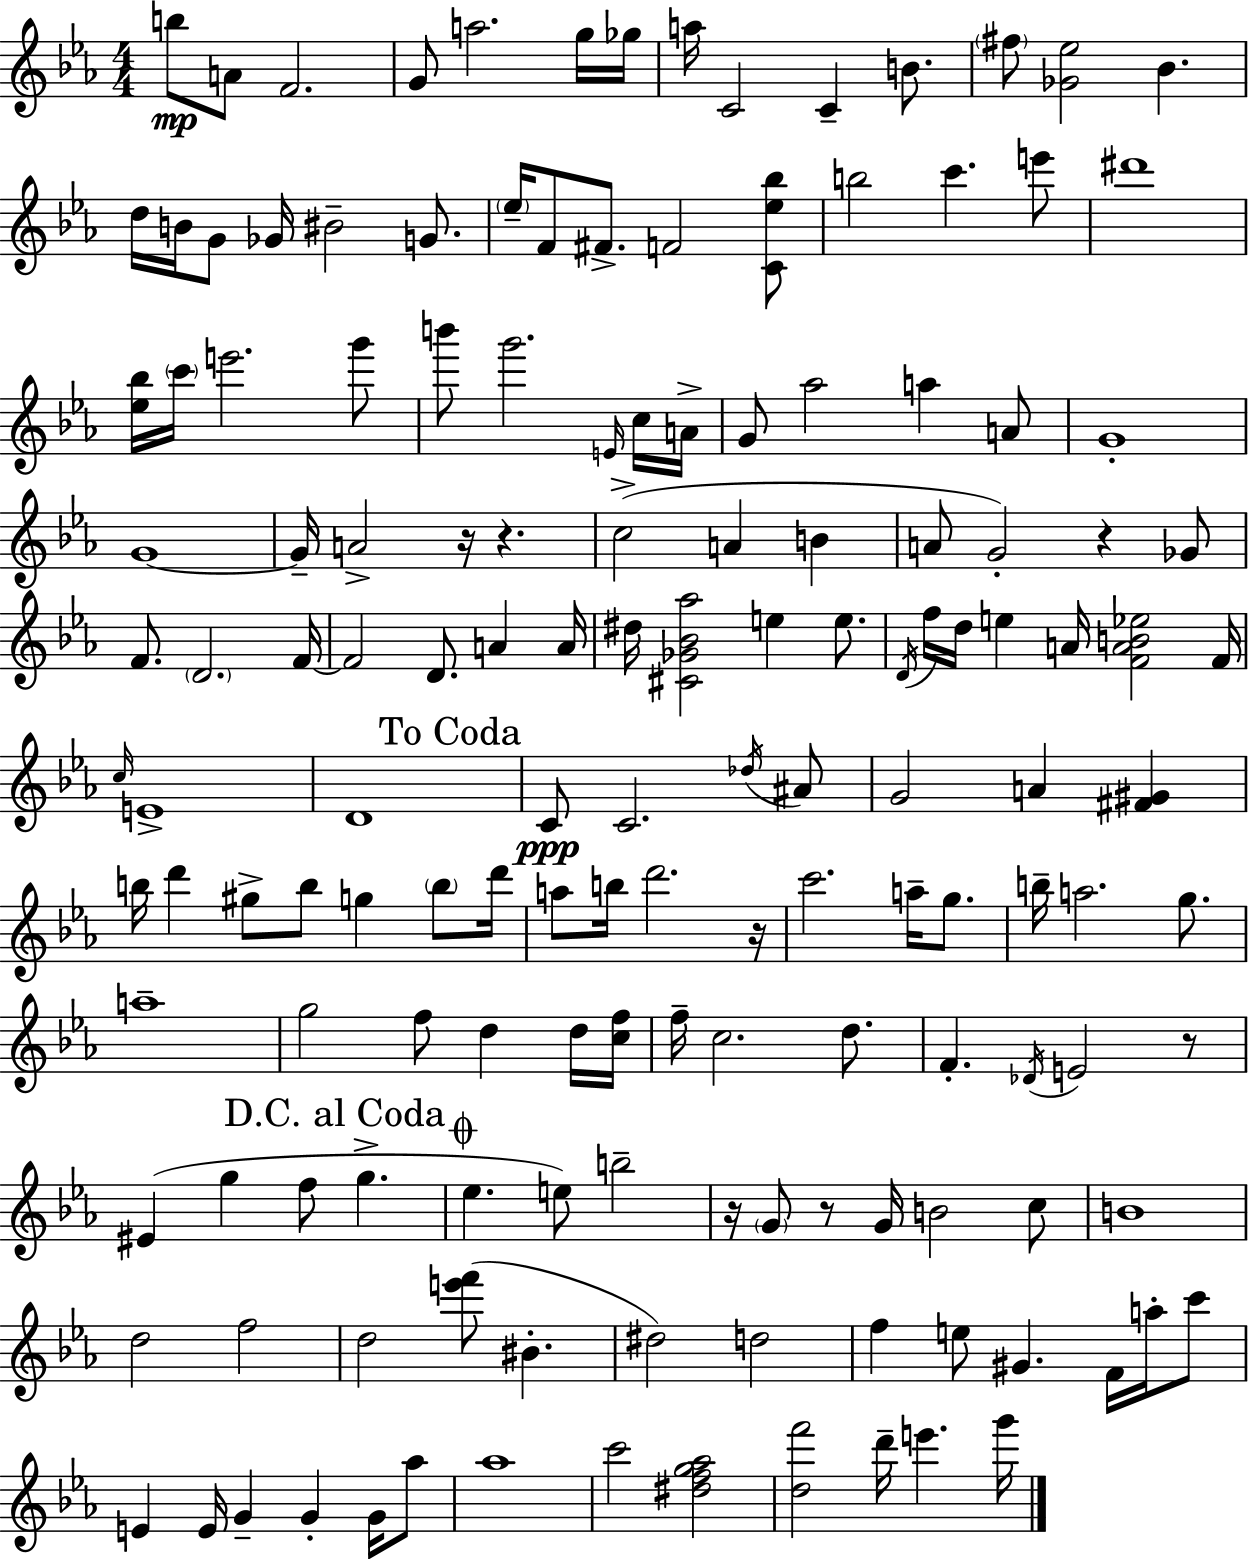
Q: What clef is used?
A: treble